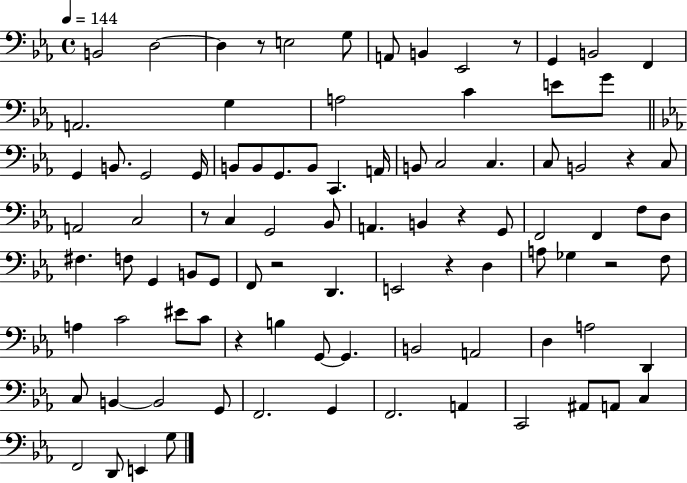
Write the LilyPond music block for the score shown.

{
  \clef bass
  \time 4/4
  \defaultTimeSignature
  \key ees \major
  \tempo 4 = 144
  b,2 d2~ | d4 r8 e2 g8 | a,8 b,4 ees,2 r8 | g,4 b,2 f,4 | \break a,2. g4 | a2 c'4 e'8 g'8 | \bar "||" \break \key ees \major g,4 b,8. g,2 g,16 | b,8 b,8 g,8. b,8 c,4. a,16 | b,8 c2 c4. | c8 b,2 r4 c8 | \break a,2 c2 | r8 c4 g,2 bes,8 | a,4. b,4 r4 g,8 | f,2 f,4 f8 d8 | \break fis4. f8 g,4 b,8 g,8 | f,8 r2 d,4. | e,2 r4 d4 | a8 ges4 r2 f8 | \break a4 c'2 eis'8 c'8 | r4 b4 g,8~ g,4. | b,2 a,2 | d4 a2 d,4 | \break c8 b,4~ b,2 g,8 | f,2. g,4 | f,2. a,4 | c,2 ais,8 a,8 c4 | \break f,2 d,8 e,4 g8 | \bar "|."
}